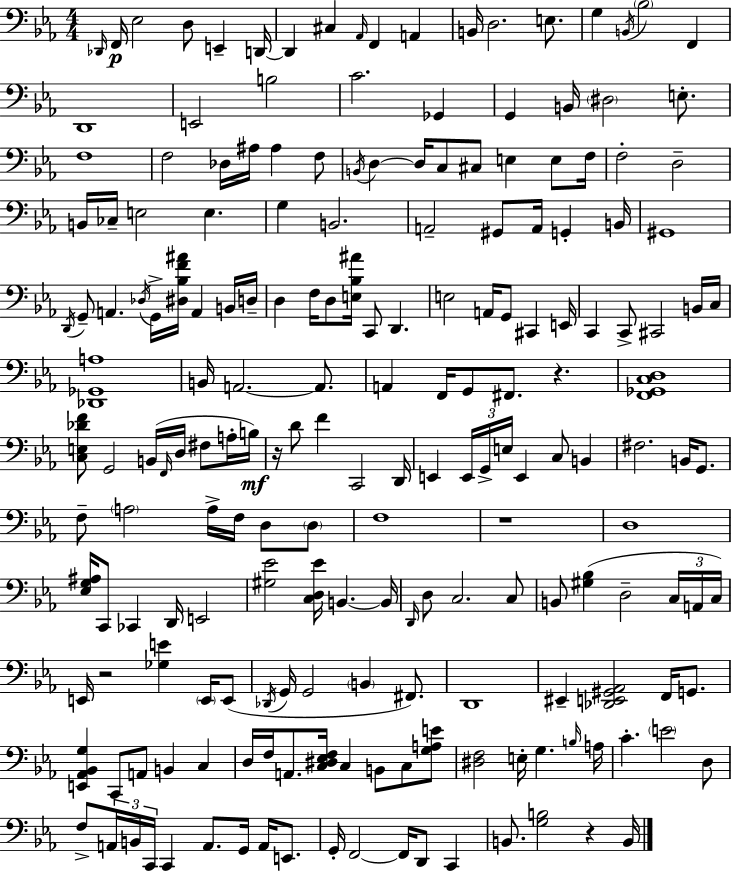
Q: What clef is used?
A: bass